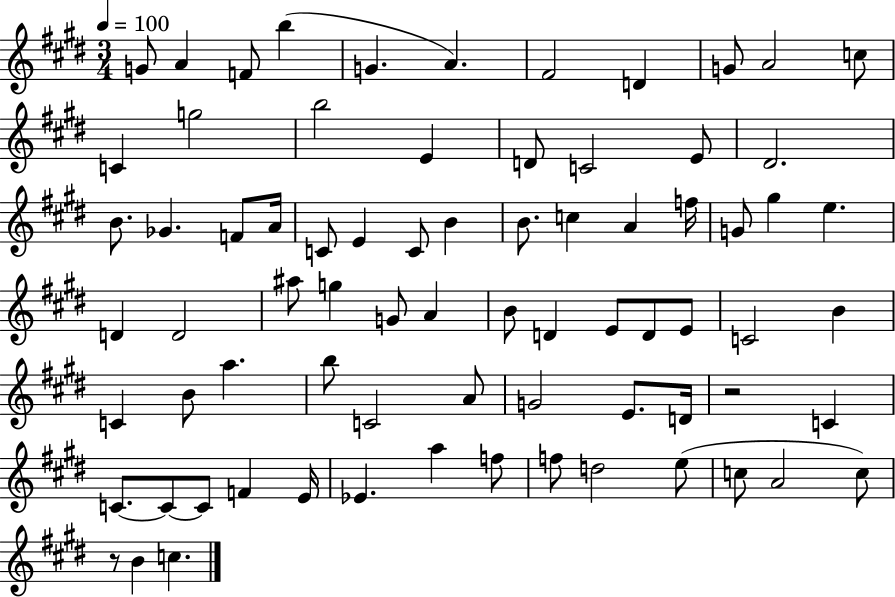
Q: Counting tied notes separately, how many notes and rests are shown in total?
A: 75